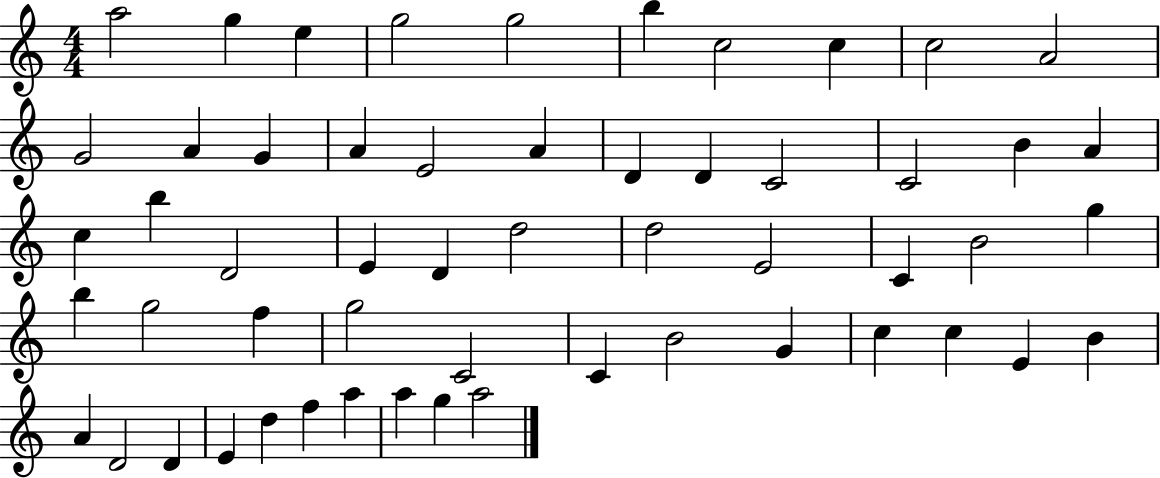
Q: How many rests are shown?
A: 0